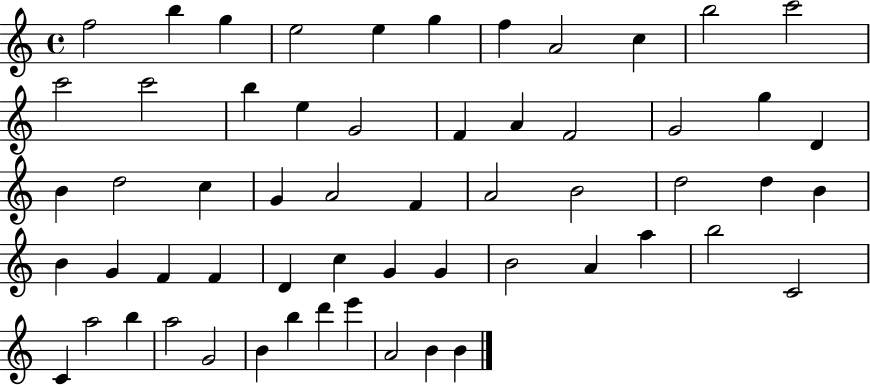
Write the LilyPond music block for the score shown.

{
  \clef treble
  \time 4/4
  \defaultTimeSignature
  \key c \major
  f''2 b''4 g''4 | e''2 e''4 g''4 | f''4 a'2 c''4 | b''2 c'''2 | \break c'''2 c'''2 | b''4 e''4 g'2 | f'4 a'4 f'2 | g'2 g''4 d'4 | \break b'4 d''2 c''4 | g'4 a'2 f'4 | a'2 b'2 | d''2 d''4 b'4 | \break b'4 g'4 f'4 f'4 | d'4 c''4 g'4 g'4 | b'2 a'4 a''4 | b''2 c'2 | \break c'4 a''2 b''4 | a''2 g'2 | b'4 b''4 d'''4 e'''4 | a'2 b'4 b'4 | \break \bar "|."
}